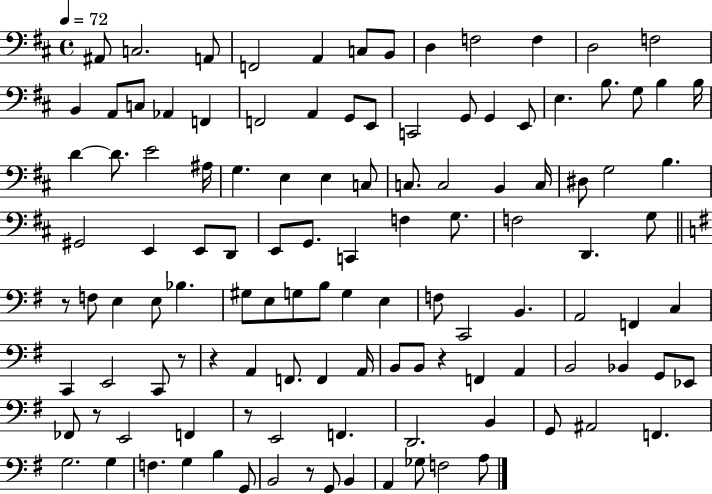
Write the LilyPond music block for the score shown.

{
  \clef bass
  \time 4/4
  \defaultTimeSignature
  \key d \major
  \tempo 4 = 72
  ais,8 c2. a,8 | f,2 a,4 c8 b,8 | d4 f2 f4 | d2 f2 | \break b,4 a,8 c8 aes,4 f,4 | f,2 a,4 g,8 e,8 | c,2 g,8 g,4 e,8 | e4. b8. g8 b4 b16 | \break d'4~ d'8. e'2 ais16 | g4. e4 e4 c8 | c8. c2 b,4 c16 | dis8 g2 b4. | \break gis,2 e,4 e,8 d,8 | e,8 g,8. c,4 f4 g8. | f2 d,4. g8 | \bar "||" \break \key e \minor r8 f8 e4 e8 bes4. | gis8 e8 g8 b8 g4 e4 | f8 c,2 b,4. | a,2 f,4 c4 | \break c,4 e,2 c,8 r8 | r4 a,4 f,8. f,4 a,16 | b,8 b,8 r4 f,4 a,4 | b,2 bes,4 g,8 ees,8 | \break fes,8 r8 e,2 f,4 | r8 e,2 f,4. | d,2. b,4 | g,8 ais,2 f,4. | \break g2. g4 | f4. g4 b4 g,8 | b,2 r8 g,8 b,4 | a,4 ges8 f2 a8 | \break \bar "|."
}